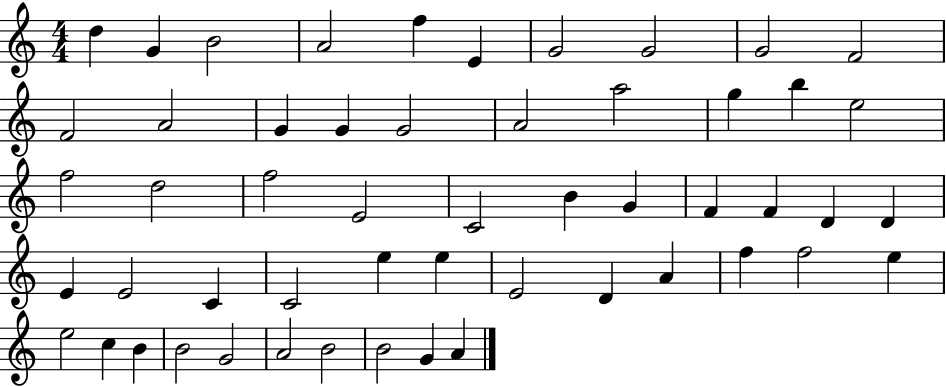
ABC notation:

X:1
T:
M:4/4
L:1/8
K:C
d2 G2 B4 | A4 f2 E2 | G4 G4 | G4 F4 |
F4 A4 | G2 G2 G4 | A4 a4 | g2 b2 e4 |
f4 d4 | f4 E4 | C4 B2 G2 | F2 F2 D2 D2 |
E2 E4 C2 | C4 e2 e2 | E4 D2 A2 | f2 f4 e2 |
e4 c2 B2 | B4 G4 | A4 B4 | B4 G2 A2 |]